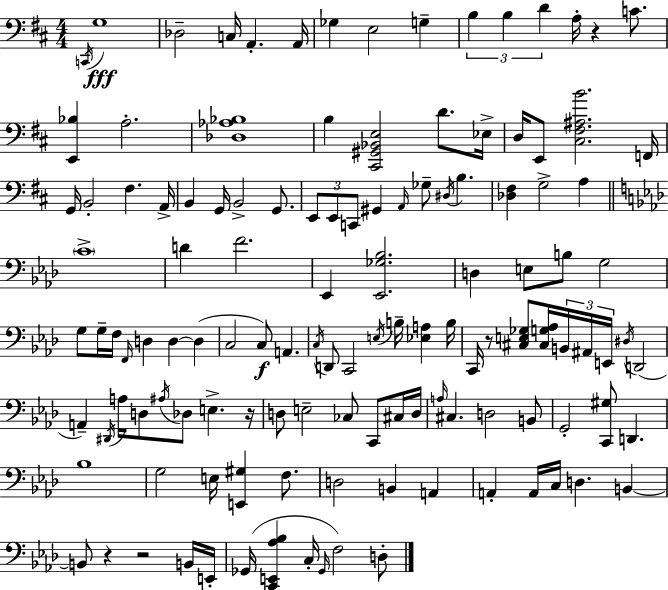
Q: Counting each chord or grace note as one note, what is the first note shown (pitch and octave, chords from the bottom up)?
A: C2